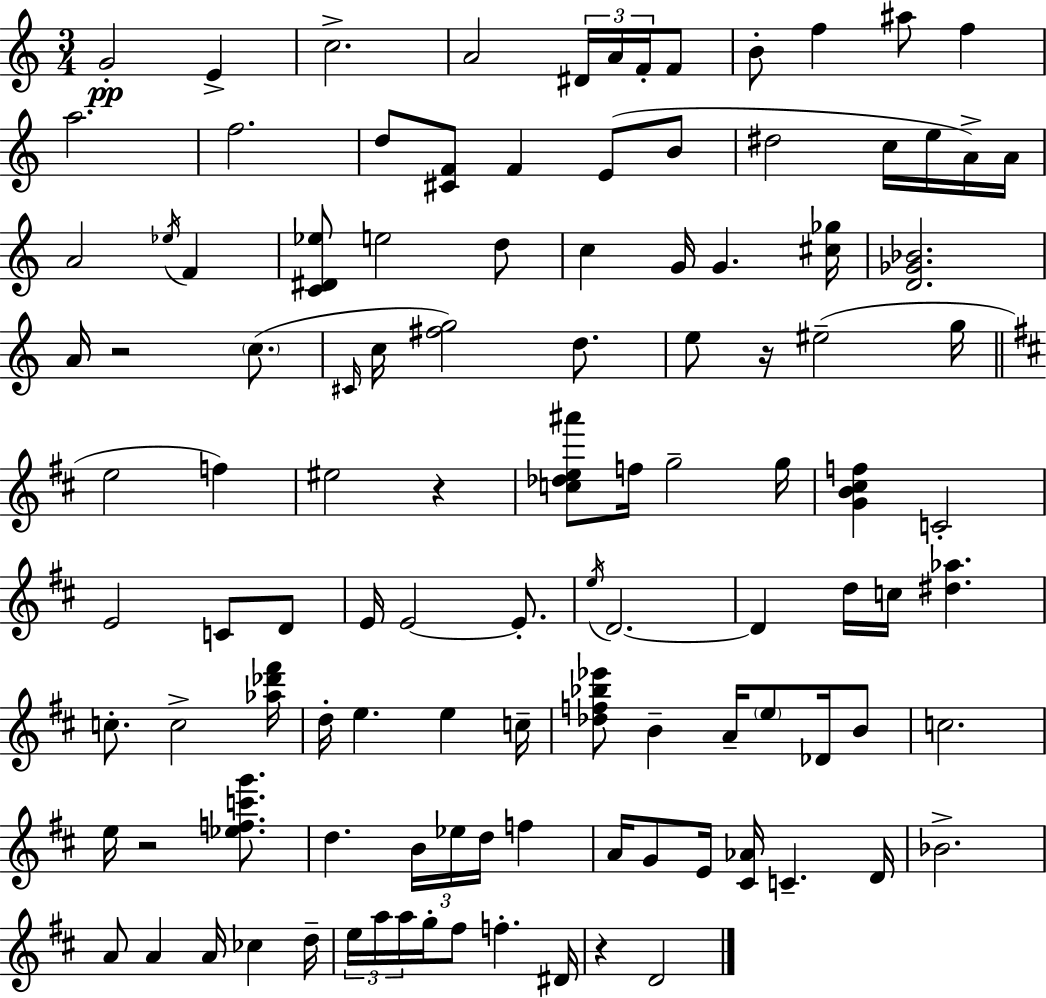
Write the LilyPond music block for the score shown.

{
  \clef treble
  \numericTimeSignature
  \time 3/4
  \key a \minor
  g'2-.\pp e'4-> | c''2.-> | a'2 \tuplet 3/2 { dis'16 a'16 f'16-. } f'8 | b'8-. f''4 ais''8 f''4 | \break a''2. | f''2. | d''8 <cis' f'>8 f'4 e'8( b'8 | dis''2 c''16 e''16 a'16->) a'16 | \break a'2 \acciaccatura { ees''16 } f'4 | <c' dis' ees''>8 e''2 d''8 | c''4 g'16 g'4. <cis'' ges''>16 | <d' ges' bes'>2. | \break a'16 r2 \parenthesize c''8.( | \grace { cis'16 } c''16 <fis'' g''>2) d''8. | e''8 r16 eis''2--( g''16 | \bar "||" \break \key d \major e''2 f''4) | eis''2 r4 | <c'' des'' e'' ais'''>8 f''16 g''2-- g''16 | <g' b' cis'' f''>4 c'2-. | \break e'2 c'8 d'8 | e'16 e'2~ e'8.-. | \acciaccatura { e''16 } d'2.~ | d'4 d''16 c''16 <dis'' aes''>4. | \break c''8.-. c''2-> <aes'' des''' fis'''>16 | d''16-. e''4. e''4 c''16-- | <des'' f'' bes'' ees'''>8 b'4-- a'16-- \parenthesize e''8 des'16 b'8 | c''2. | \break e''16 r2 <ees'' f'' c''' g'''>8. | d''4. \tuplet 3/2 { b'16 ees''16 d''16 } f''4 | a'16 g'8 e'16 <cis' aes'>16 c'4.-- d'16 | bes'2.-> | \break a'8 a'4 a'16 ces''4 d''16-- | \tuplet 3/2 { e''16 a''16 a''16 } g''16-. fis''8 f''4.-. dis'16 | r4 d'2 | \bar "|."
}